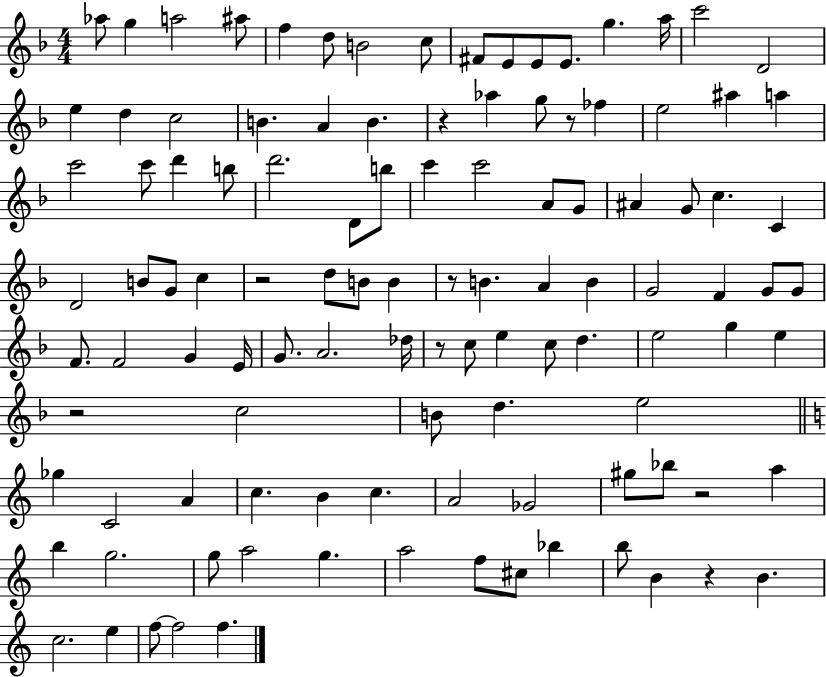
X:1
T:
M:4/4
L:1/8
K:F
_a g2 =a4 ^a | f2 d =B4 c | ^F E E E3/2 g3 a/2 | c'4 D4 |
e2 d2 c4 | =B3 A2 =B3 | z2 _a2 g z _f2 | e4 ^a2 =a2 |
c'4 c' d'2 =b | d'6 D =b | c'2 c'4 A G | ^A2 G c3 C2 |
D4 =B G c2 | z4 d =B =B2 | z =B3 A2 =B2 | G4 F2 G G |
F3/2 F4 G2 E/2 | G3/2 A6 _d/2 | z c e2 c d3 | e4 g2 e2 |
z4 c4 | =B d3 e4 ||
K:C
_g2 C4 A2 | c3 B2 c3 | A4 _G4 | ^g _b z4 a2 |
b2 g6 | g a4 g3 | a4 f ^c _b2 | b B2 z2 B3 |
c6 e2 | f- f4 f3 |]